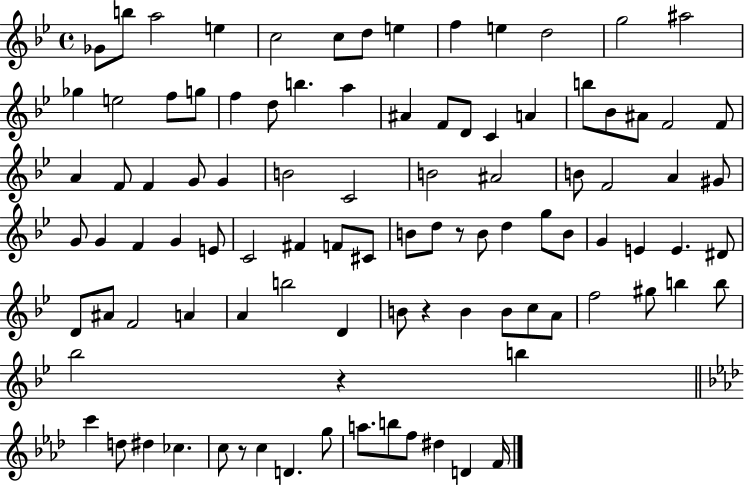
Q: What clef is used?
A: treble